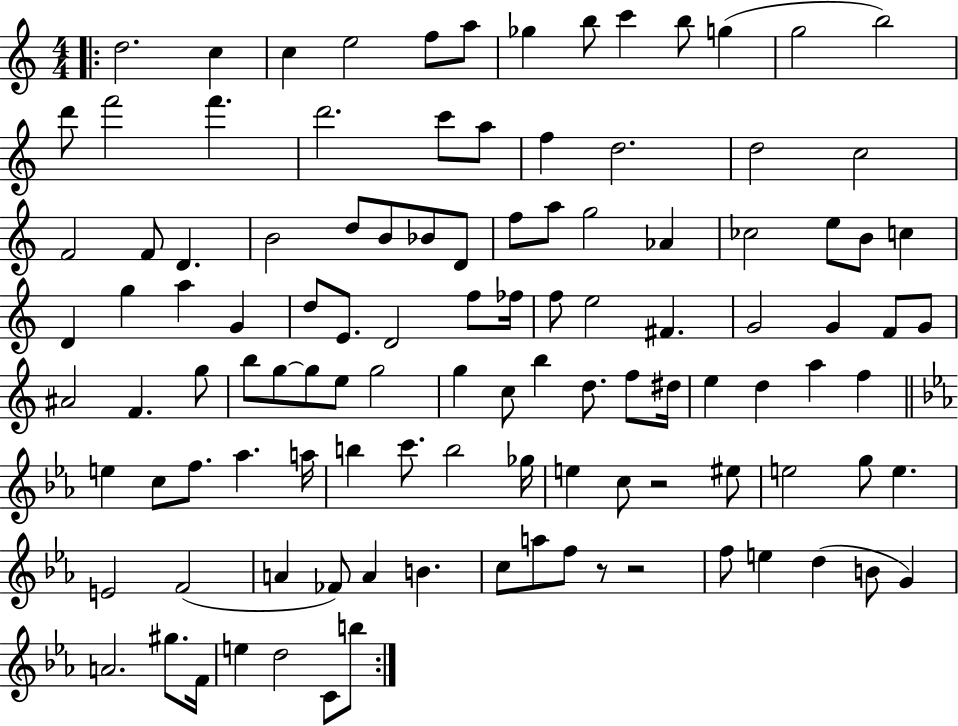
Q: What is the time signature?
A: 4/4